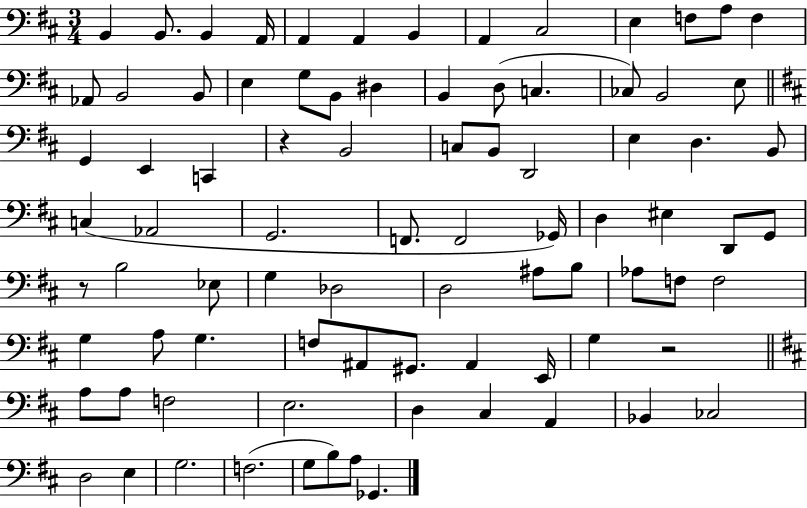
{
  \clef bass
  \numericTimeSignature
  \time 3/4
  \key d \major
  b,4 b,8. b,4 a,16 | a,4 a,4 b,4 | a,4 cis2 | e4 f8 a8 f4 | \break aes,8 b,2 b,8 | e4 g8 b,8 dis4 | b,4 d8( c4. | ces8) b,2 e8 | \break \bar "||" \break \key d \major g,4 e,4 c,4 | r4 b,2 | c8 b,8 d,2 | e4 d4. b,8 | \break c4( aes,2 | g,2. | f,8. f,2 ges,16) | d4 eis4 d,8 g,8 | \break r8 b2 ees8 | g4 des2 | d2 ais8 b8 | aes8 f8 f2 | \break g4 a8 g4. | f8 ais,8 gis,8. ais,4 e,16 | g4 r2 | \bar "||" \break \key d \major a8 a8 f2 | e2. | d4 cis4 a,4 | bes,4 ces2 | \break d2 e4 | g2. | f2.( | g8 b8) a8 ges,4. | \break \bar "|."
}